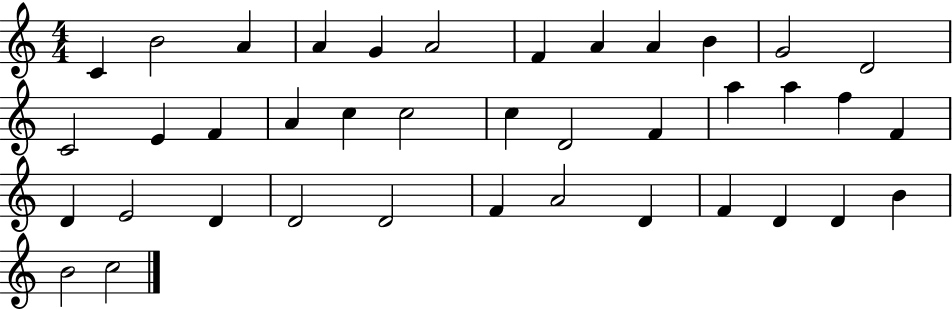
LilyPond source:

{
  \clef treble
  \numericTimeSignature
  \time 4/4
  \key c \major
  c'4 b'2 a'4 | a'4 g'4 a'2 | f'4 a'4 a'4 b'4 | g'2 d'2 | \break c'2 e'4 f'4 | a'4 c''4 c''2 | c''4 d'2 f'4 | a''4 a''4 f''4 f'4 | \break d'4 e'2 d'4 | d'2 d'2 | f'4 a'2 d'4 | f'4 d'4 d'4 b'4 | \break b'2 c''2 | \bar "|."
}